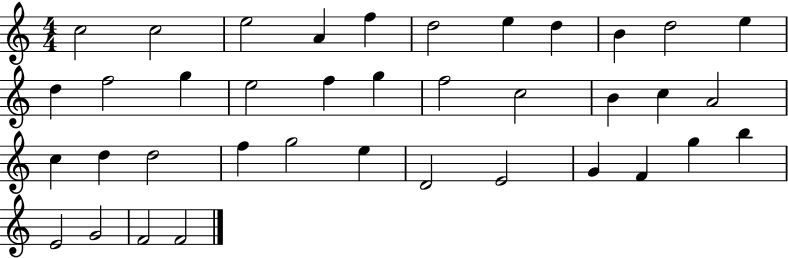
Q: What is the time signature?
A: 4/4